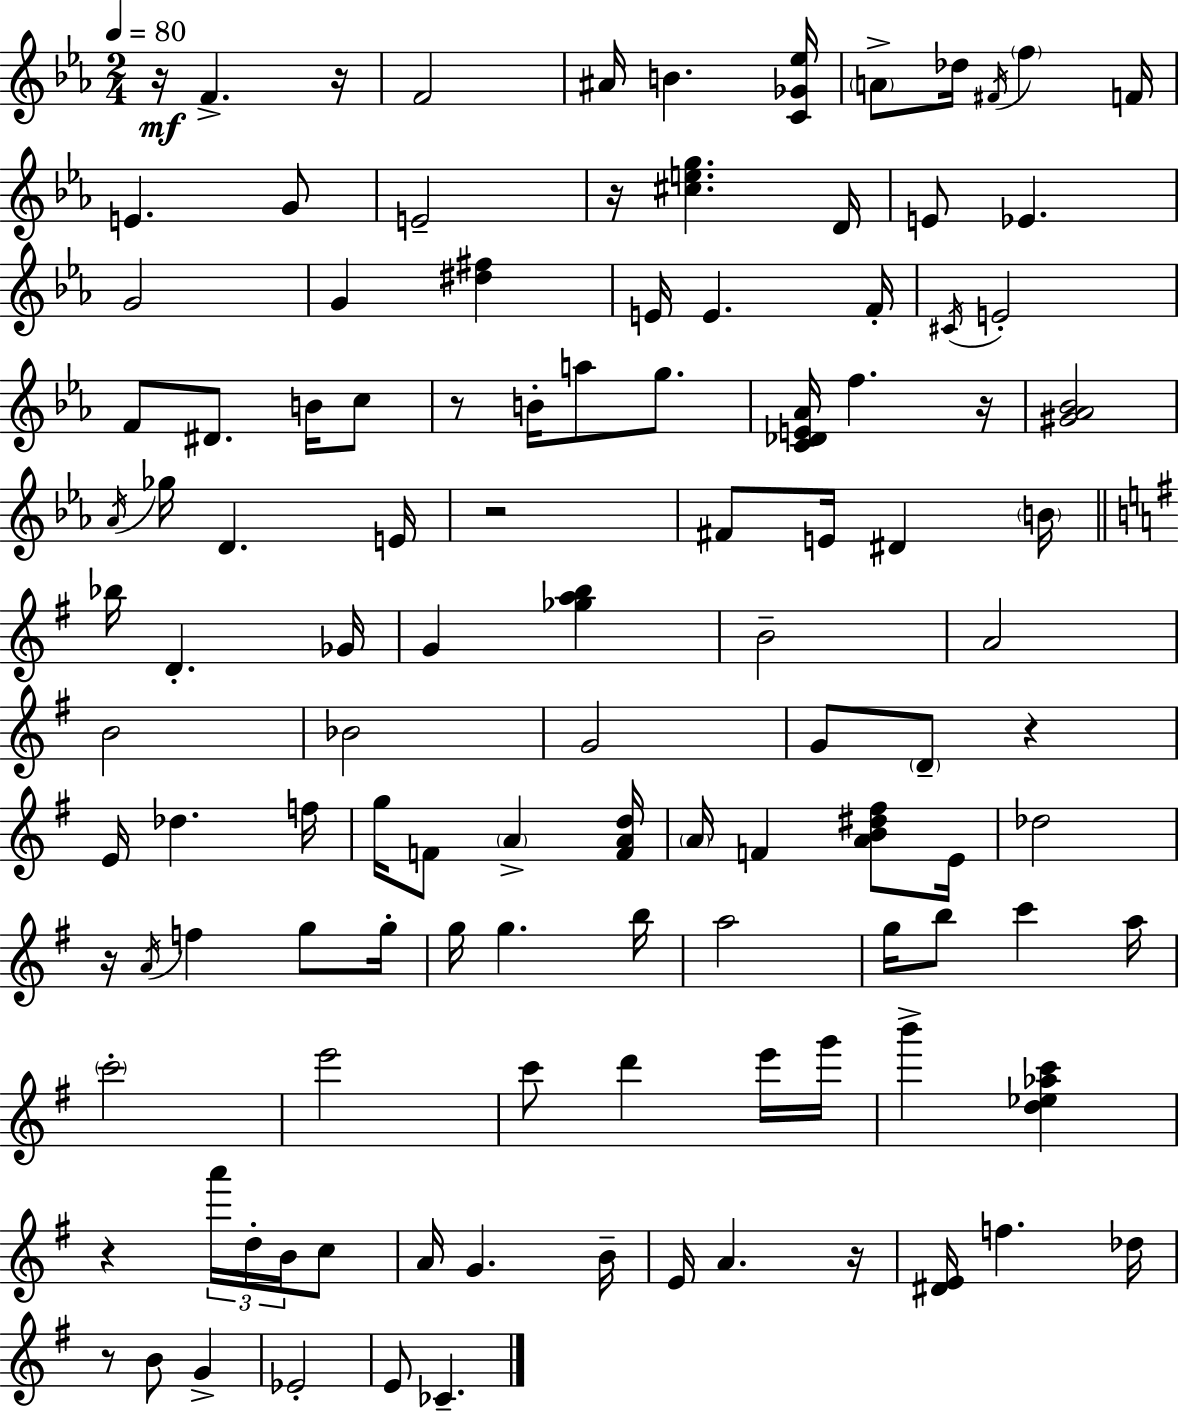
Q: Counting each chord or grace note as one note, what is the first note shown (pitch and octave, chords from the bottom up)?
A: F4